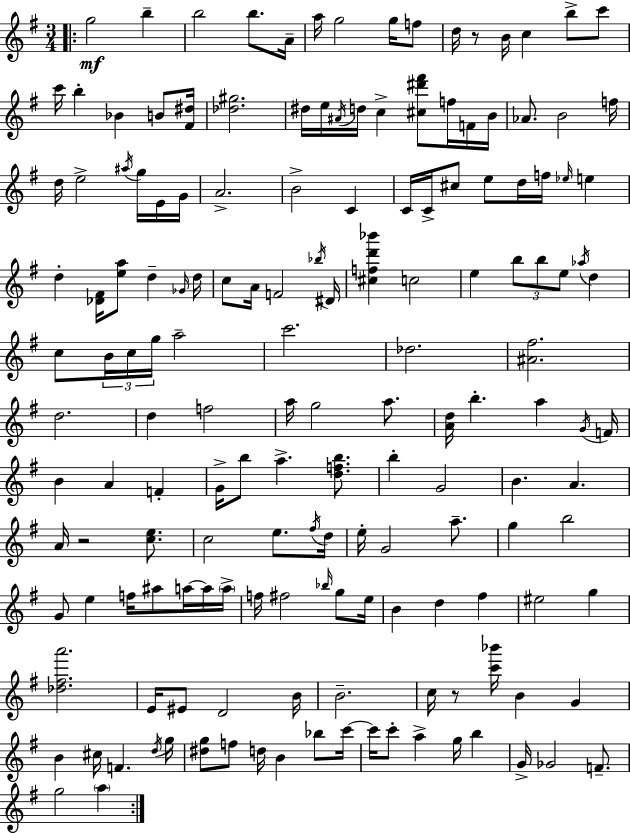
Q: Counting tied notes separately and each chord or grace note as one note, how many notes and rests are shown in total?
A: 160